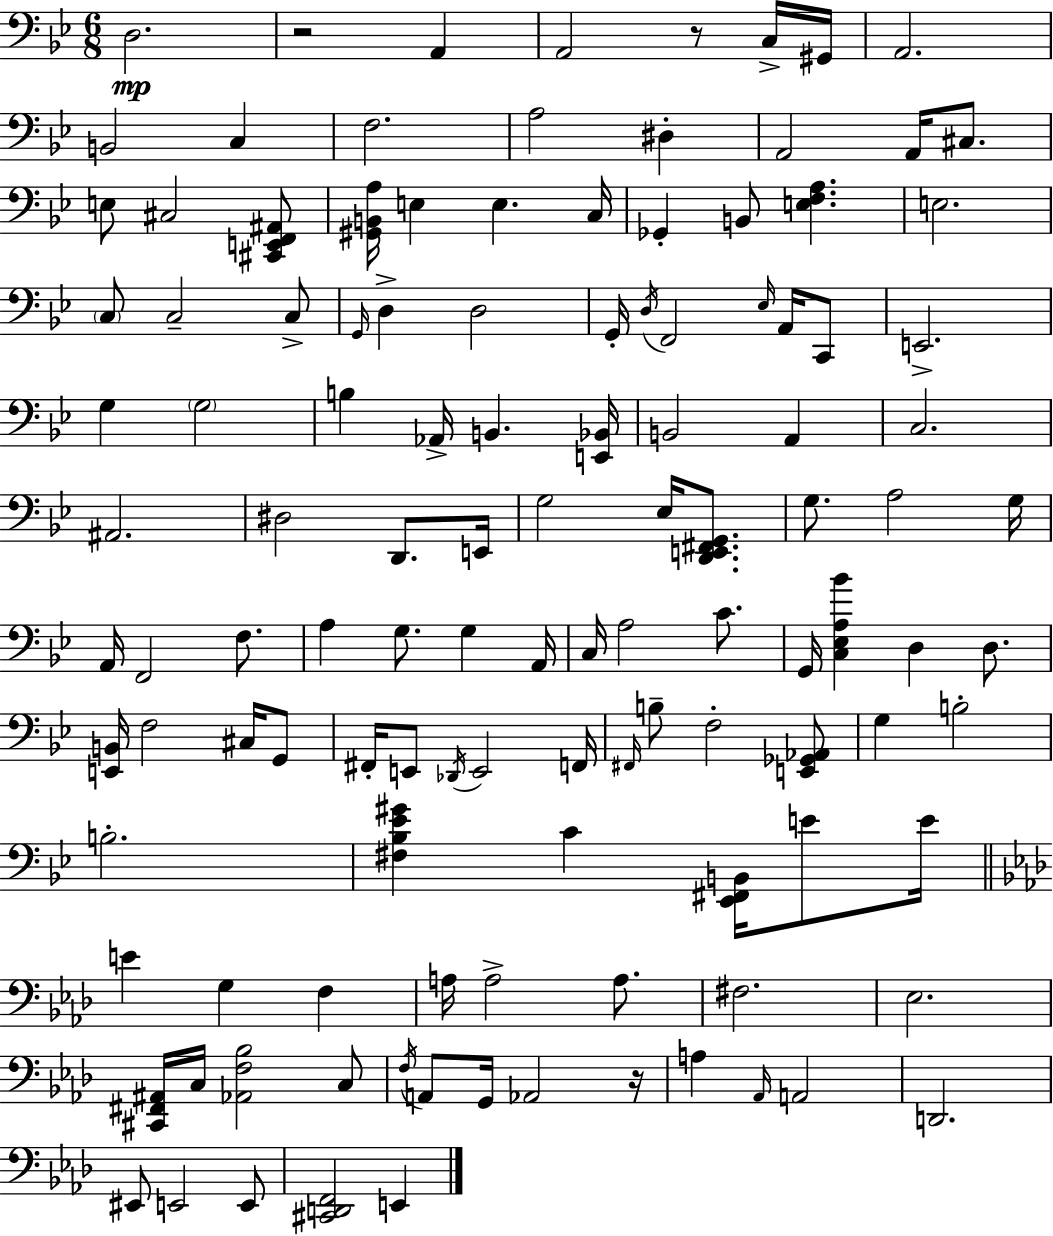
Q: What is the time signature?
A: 6/8